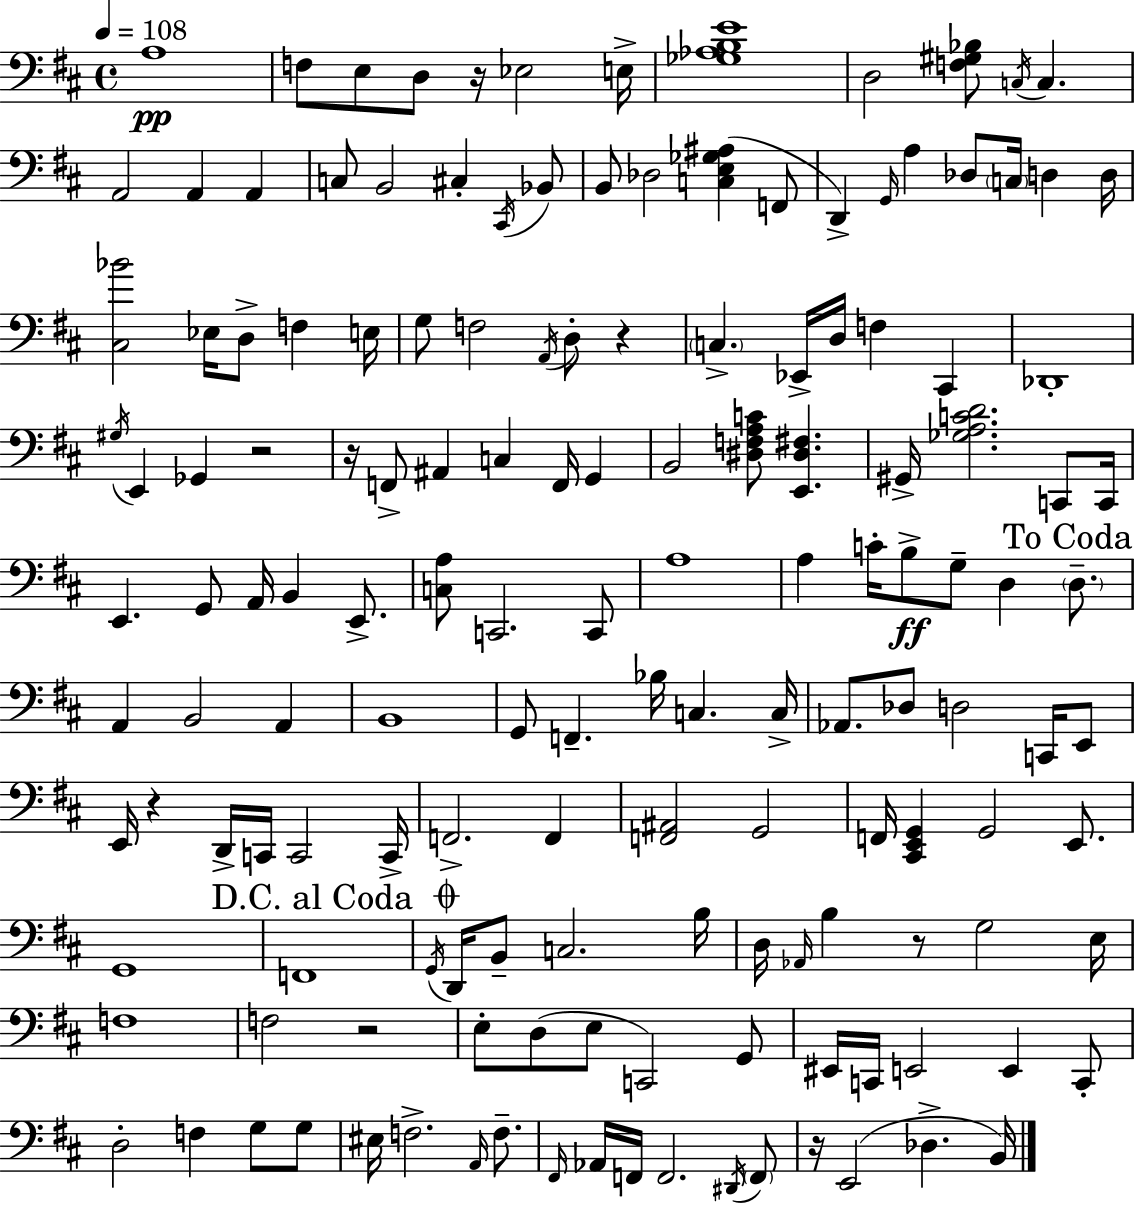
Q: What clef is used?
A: bass